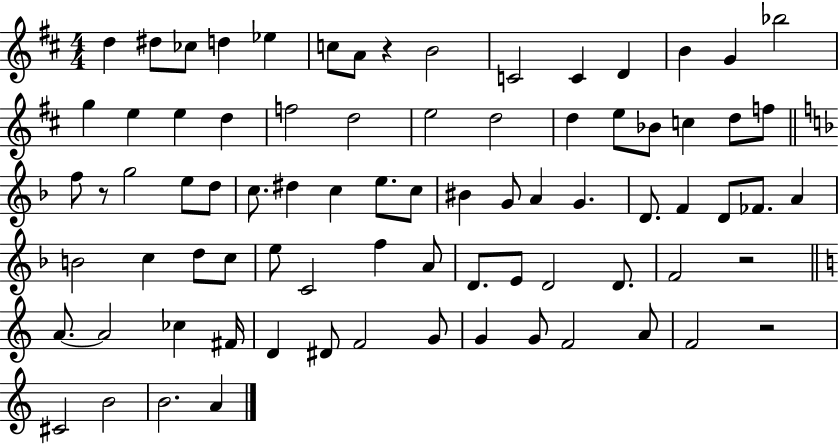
D5/q D#5/e Cb5/e D5/q Eb5/q C5/e A4/e R/q B4/h C4/h C4/q D4/q B4/q G4/q Bb5/h G5/q E5/q E5/q D5/q F5/h D5/h E5/h D5/h D5/q E5/e Bb4/e C5/q D5/e F5/e F5/e R/e G5/h E5/e D5/e C5/e. D#5/q C5/q E5/e. C5/e B#4/q G4/e A4/q G4/q. D4/e. F4/q D4/e Fb4/e. A4/q B4/h C5/q D5/e C5/e E5/e C4/h F5/q A4/e D4/e. E4/e D4/h D4/e. F4/h R/h A4/e. A4/h Cb5/q F#4/s D4/q D#4/e F4/h G4/e G4/q G4/e F4/h A4/e F4/h R/h C#4/h B4/h B4/h. A4/q